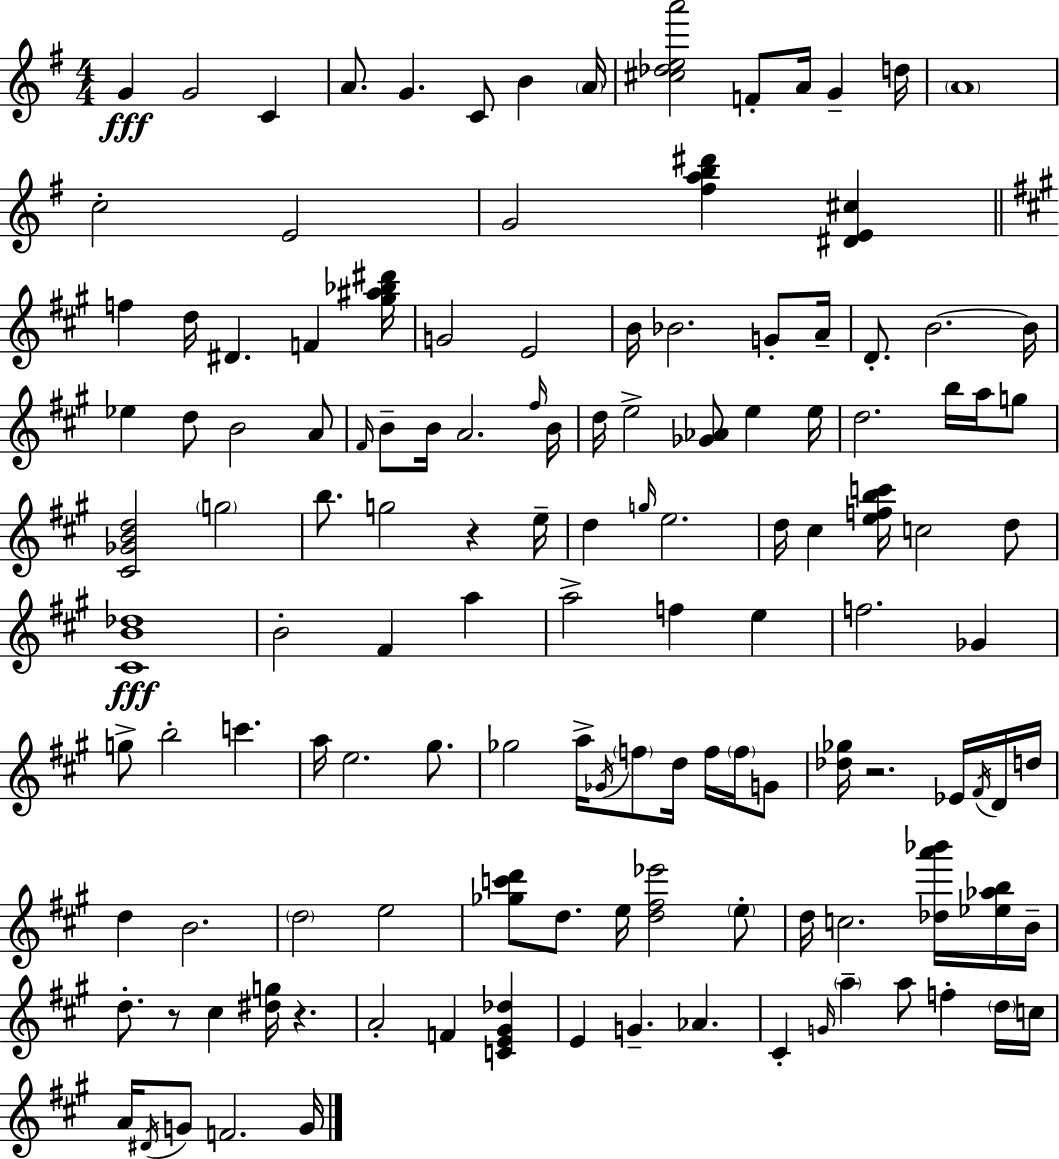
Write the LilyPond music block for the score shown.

{
  \clef treble
  \numericTimeSignature
  \time 4/4
  \key g \major
  g'4\fff g'2 c'4 | a'8. g'4. c'8 b'4 \parenthesize a'16 | <cis'' des'' e'' a'''>2 f'8-. a'16 g'4-- d''16 | \parenthesize a'1 | \break c''2-. e'2 | g'2 <fis'' a'' b'' dis'''>4 <dis' e' cis''>4 | \bar "||" \break \key a \major f''4 d''16 dis'4. f'4 <gis'' ais'' bes'' dis'''>16 | g'2 e'2 | b'16 bes'2. g'8-. a'16-- | d'8.-. b'2.~ b'16 | \break ees''4 d''8 b'2 a'8 | \grace { fis'16 } b'8-- b'16 a'2. \grace { fis''16 } b'16 | d''16 e''2-> <ges' aes'>8 e''4 e''16 | d''2. b''16 a''16 g''8 | \break <cis' ges' b' d''>2 \parenthesize g''2 | b''8. g''2 r4 e''16-- | d''4 \grace { g''16 } e''2. | d''16 cis''4 <e'' f'' b'' c'''>16 c''2 d''8 | \break <cis' b' des''>1\fff | b'2-. fis'4 a''4 | a''2-> f''4 e''4 | f''2. ges'4 | \break g''8-> b''2-. c'''4. | a''16 e''2. gis''8. | ges''2 a''16-> \acciaccatura { ges'16 } \parenthesize f''8 d''16 f''16 \parenthesize f''16 g'8 | <des'' ges''>16 r2. ees'16 \acciaccatura { fis'16 } d'16 d''16 | \break d''4 b'2. | \parenthesize d''2 e''2 | <ges'' c''' d'''>8 d''8. e''16 <d'' fis'' ees'''>2 \parenthesize e''8-. | d''16 c''2. <des'' a''' bes'''>16 <ees'' aes'' b''>16 b'16-- | \break d''8.-. r8 cis''4 <dis'' g''>16 r4. | a'2-. f'4 <c' e' gis' des''>4 | e'4 g'4.-- aes'4. | cis'4-. \grace { g'16 } \parenthesize a''4-- a''8 f''4-. \parenthesize d''16 c''16 | \break a'16 \acciaccatura { dis'16 } g'8 f'2. g'16 | \bar "|."
}